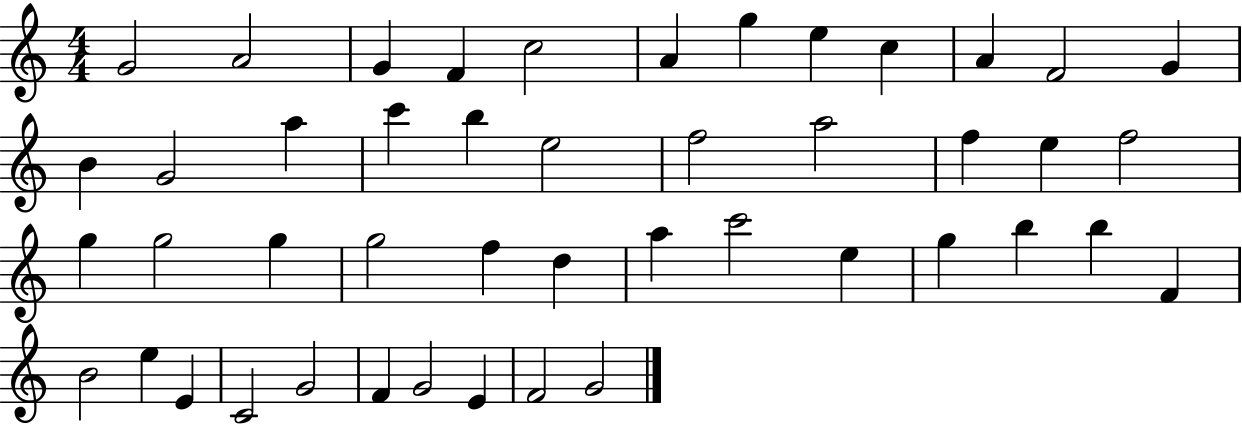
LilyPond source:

{
  \clef treble
  \numericTimeSignature
  \time 4/4
  \key c \major
  g'2 a'2 | g'4 f'4 c''2 | a'4 g''4 e''4 c''4 | a'4 f'2 g'4 | \break b'4 g'2 a''4 | c'''4 b''4 e''2 | f''2 a''2 | f''4 e''4 f''2 | \break g''4 g''2 g''4 | g''2 f''4 d''4 | a''4 c'''2 e''4 | g''4 b''4 b''4 f'4 | \break b'2 e''4 e'4 | c'2 g'2 | f'4 g'2 e'4 | f'2 g'2 | \break \bar "|."
}